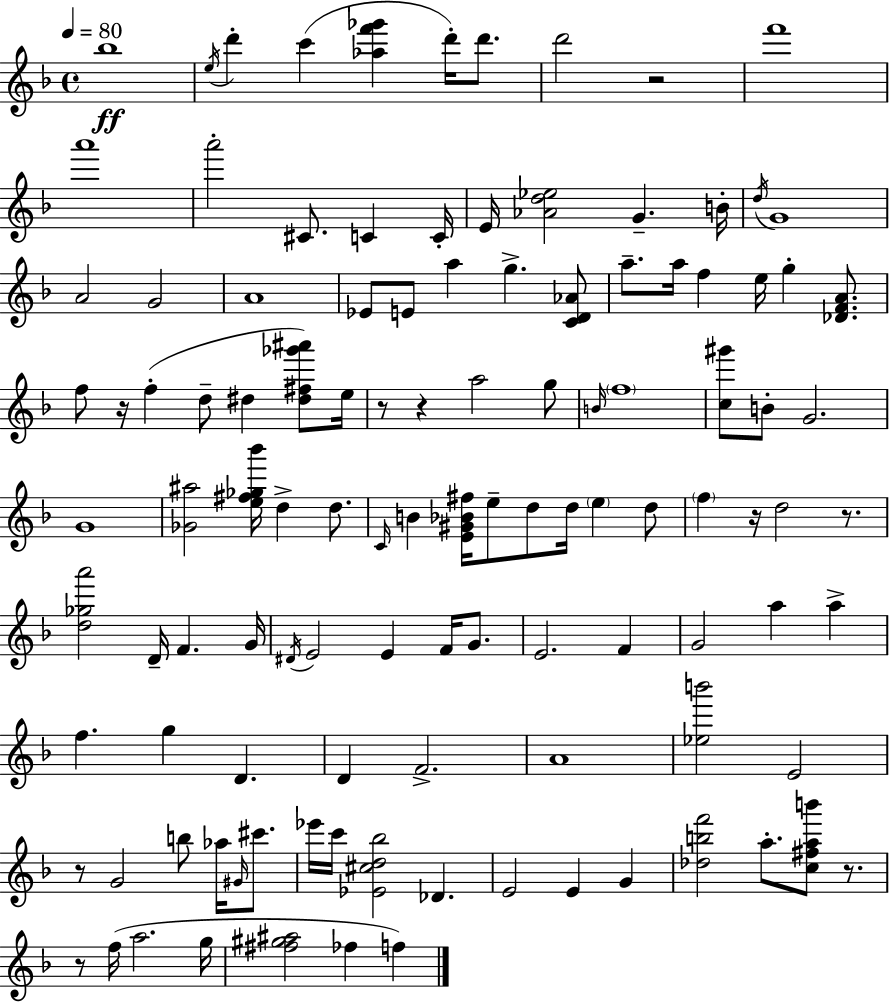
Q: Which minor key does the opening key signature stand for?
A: D minor